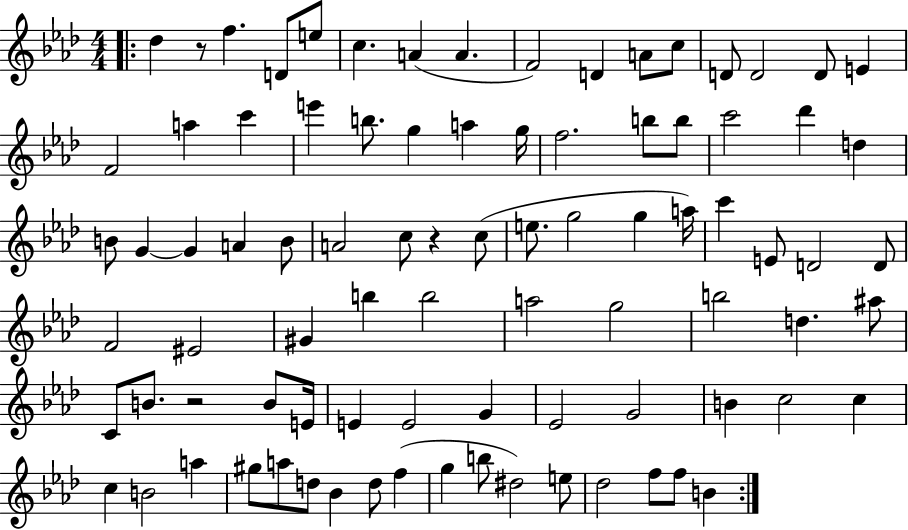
X:1
T:
M:4/4
L:1/8
K:Ab
|: d2 z f3 =D =e | c3 (=A2 =A3 | F4) =D2 =A c | =D =D4 =D =E2 |
F4 =a2 c'2 | =e'2 =b3/2 g2 =a2 g/2 | f6 =b =b | c'4 d'2 =d2 |
=B G2- G2 =A2 =B | =A4 c z2 (c | =e3/2 g4 g2 =a/2) | c'2 =E =D4 =D |
F4 ^E4 | ^G2 =b2 =b4 | =a4 g4 | =b4 =d3 ^a |
C =B3/2 z4 =B =E/2 | =E2 =E4 G2 | E4 G4 | =B2 c4 c2 |
c2 =B4 =a2 | ^g =a =d B2 =d (f2 | g2 =b ^d4) =e | d4 f f =B2 :|